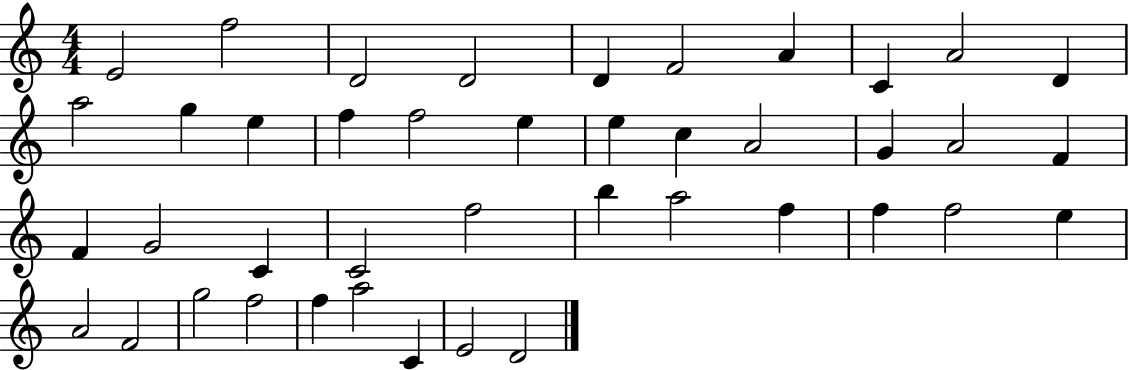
E4/h F5/h D4/h D4/h D4/q F4/h A4/q C4/q A4/h D4/q A5/h G5/q E5/q F5/q F5/h E5/q E5/q C5/q A4/h G4/q A4/h F4/q F4/q G4/h C4/q C4/h F5/h B5/q A5/h F5/q F5/q F5/h E5/q A4/h F4/h G5/h F5/h F5/q A5/h C4/q E4/h D4/h